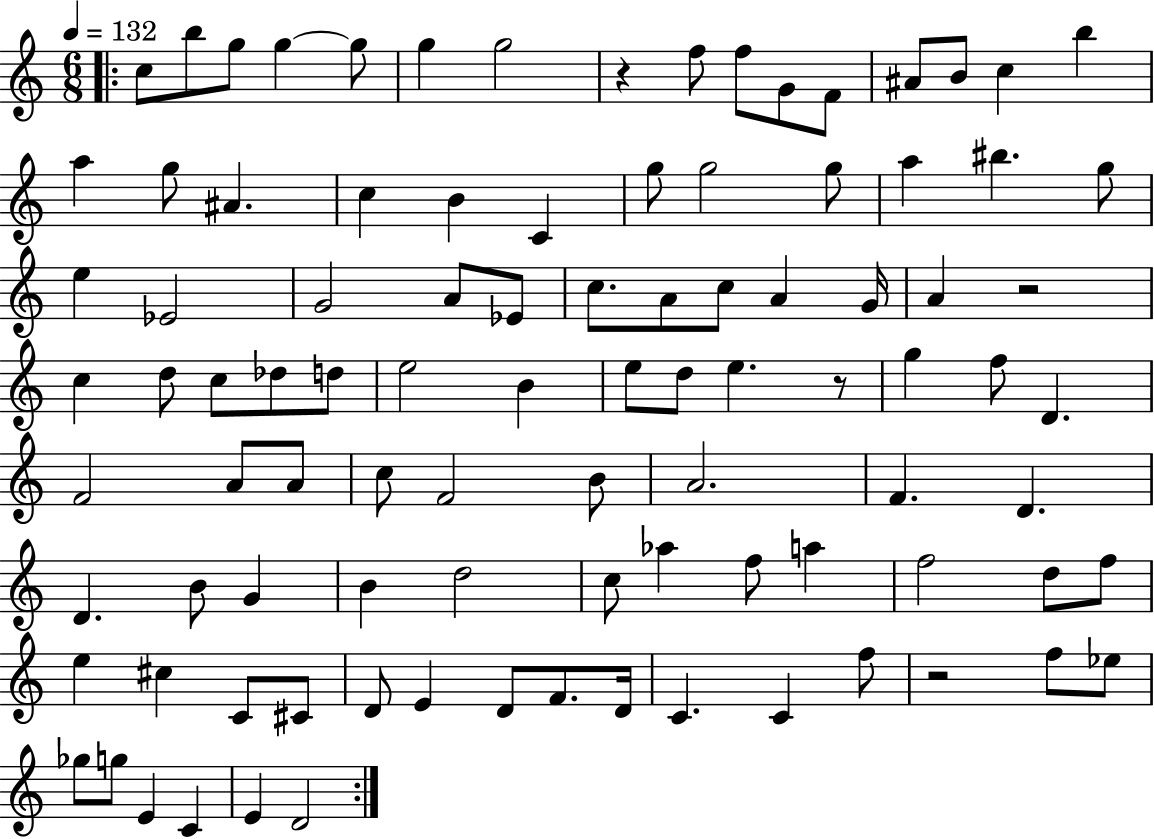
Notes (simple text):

C5/e B5/e G5/e G5/q G5/e G5/q G5/h R/q F5/e F5/e G4/e F4/e A#4/e B4/e C5/q B5/q A5/q G5/e A#4/q. C5/q B4/q C4/q G5/e G5/h G5/e A5/q B#5/q. G5/e E5/q Eb4/h G4/h A4/e Eb4/e C5/e. A4/e C5/e A4/q G4/s A4/q R/h C5/q D5/e C5/e Db5/e D5/e E5/h B4/q E5/e D5/e E5/q. R/e G5/q F5/e D4/q. F4/h A4/e A4/e C5/e F4/h B4/e A4/h. F4/q. D4/q. D4/q. B4/e G4/q B4/q D5/h C5/e Ab5/q F5/e A5/q F5/h D5/e F5/e E5/q C#5/q C4/e C#4/e D4/e E4/q D4/e F4/e. D4/s C4/q. C4/q F5/e R/h F5/e Eb5/e Gb5/e G5/e E4/q C4/q E4/q D4/h